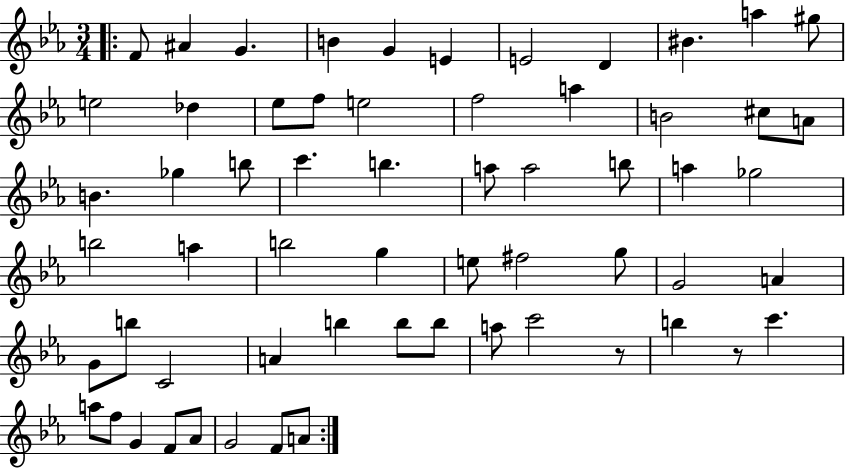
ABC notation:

X:1
T:
M:3/4
L:1/8
K:Eb
|: F ^A2 G3 | =B2 G2 =E2 | =E4 D2 | ^B3 =a2 ^g |
=e4 _d2 | e f =e4 | f4 =a2 | =B4 ^c =A |
=B3 _g2 =b | c'3 =b3 | =a =a4 =b | =a2 _g4 |
=b4 =a2 | =b4 g2 | =e ^f4 g | G4 =A2 |
G =b C4 | =A2 =b2 =b =b | =a c'4 z | =b2 z c'3 |
=a f G2 F _A | G4 F =A :|